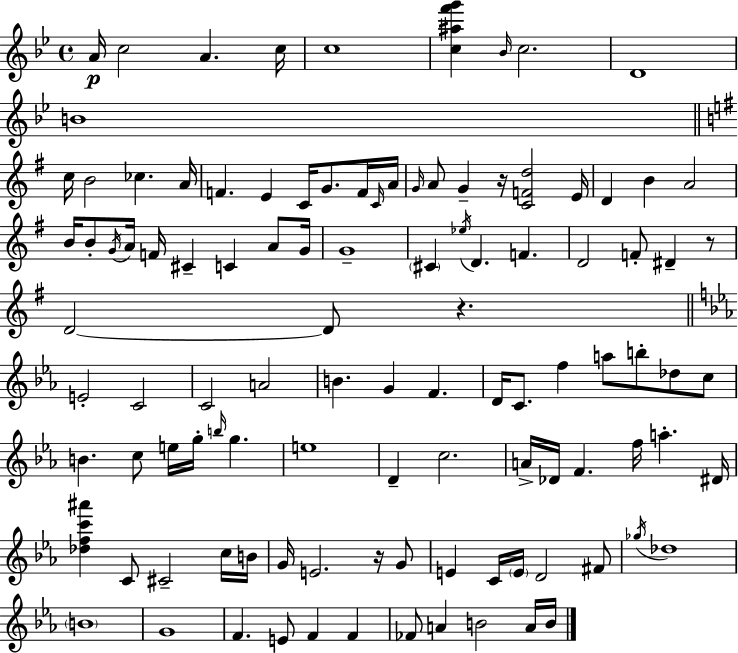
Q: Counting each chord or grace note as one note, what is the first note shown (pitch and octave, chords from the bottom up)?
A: A4